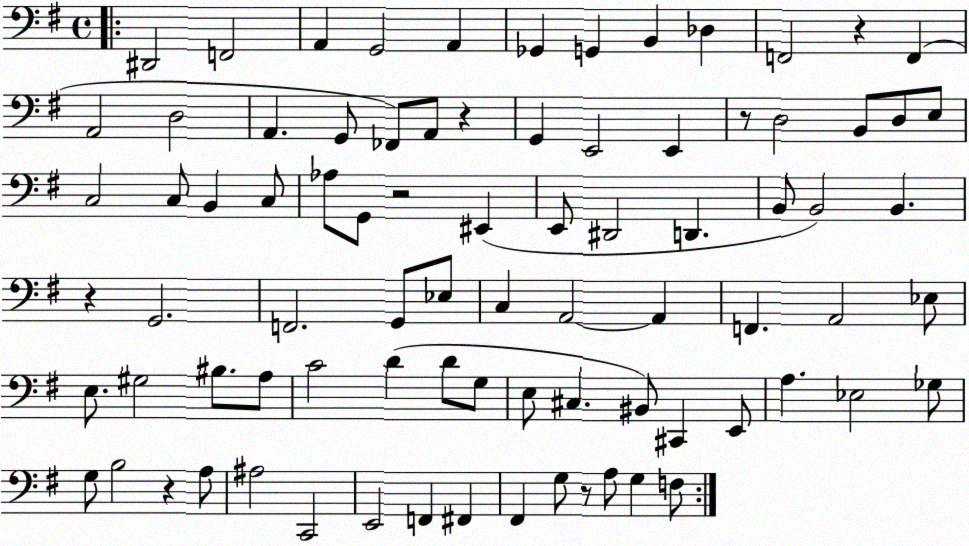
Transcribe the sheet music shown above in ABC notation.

X:1
T:
M:C
L:1/8
K:G clef=bass
|: ^D,,4 =F,,4 | A,,2 G,,4 A,,2 | _G,,2 =G,,2 B,,2 _D,2 | =F,,4 z2 (=F,,2 |
A,,4 D,4 | A,,3 G,, _F,,) A,, z2 | G,,2 E,,4 E,,2 | z D,4 B,, D, E, |
C,4 C, B,,2 C, | _A, G,, z4 (^E,,2 | E,, ^D,,4 =D,,3 | B,, B,,4) B,,3 |
z2 G,,6 | =F,,6 G,, _E, | C,2 A,,4- A,,2 | =F,,3 A,,4 _E, |
E,3/2 ^G,4 ^B,3/2 A, | C4 (D2 D G, | E, ^C,3 ^B,,) ^C,,2 E,, | A,3 _E,4 _G, |
G, B,4 z2 A, | ^A,4 C,,4 | E,,4 =F,,2 ^F,,2 | F,,2 G, z A, G,2 =F, :|